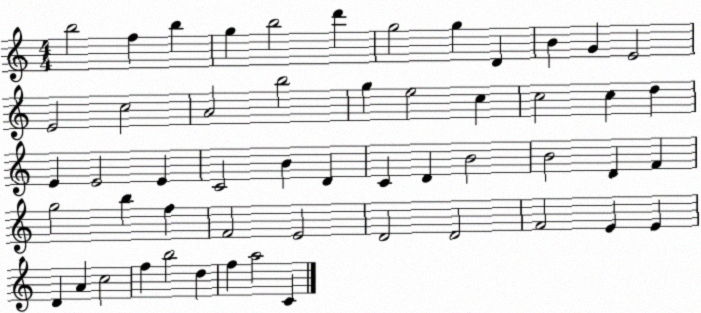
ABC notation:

X:1
T:
M:4/4
L:1/8
K:C
b4 f2 b2 | g2 b4 d'2 | g4 g2 D2 | B2 G2 E4 |
E4 c4 | A4 b4 | g2 e4 c2 | c4 c2 d2 |
E2 E4 E2 | C4 B2 D2 | C2 D2 B4 | B4 D2 F2 |
g4 b2 f2 | F4 E4 | D4 D4 | F4 E2 E2 |
D2 A2 c4 | f2 b4 d2 | f2 a4 C2 |]